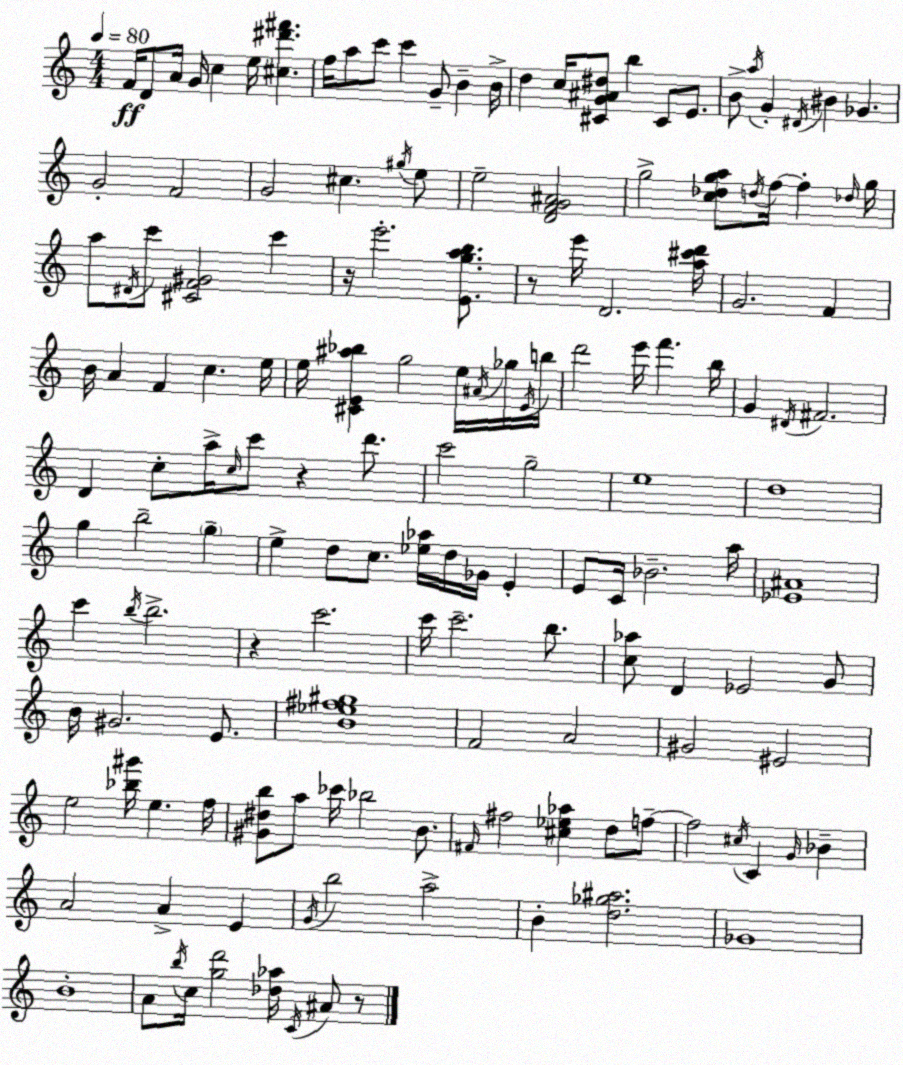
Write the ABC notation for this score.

X:1
T:
M:4/4
L:1/8
Q:1/4=80
K:C
!ff!F/2 D A/2 G/2 c2 e/2 [^c^d'^f']3 | f/2 a c' c'2 !tenuto!G !tenuto!B2 !accent!B/2 | d2 c/2 [^CG^A^d] b2 ^C E3/2 | !accent!B {/a/2} .G2 {/^D/2} ^B2 _G3 |
.G4 F4 | G4 ^c3 {/^g/2} e | !tenuto!e4 [DFG^A]4 | !accent!g4 [c_dga] {/=d/2} f/2- .f2 {_d/2} g/2 |
a {/^D/2} c' [^CF^G]4 =c'2 | z/2 .e'6 [Egab]3/2 | z e'/2 D6 [a^c'd']/2 | G6 F2 |
B/2 A2 F2 c3 e/2 | e/2 [^CE^a_b]2 g4 e/2 {/^A/2} _g/2 {/E/2} =b/2 | d'4 e'/2 f'3 b/2 | G2 {/^D/2} ^F6 |
D2 .c !accent!a/2 {c/2} c' z2 d'3/2 | c'4 !tenuto!g4 | e8 | d8 |
g2 !tenuto!b4 !tenuto!g2 | !accent!e2 d c3/2 [_e_a]/2 d/2 _G/2 .=E2 | E C/2 !tenuto!_B6 a/2 | [_E^A]8 |
c'2 {/b/2} !accent!b6 | z2 c'6 | c'/2 !tenuto!c'6 b3/2 | [c_a] D2 _E4 G |
B/2 ^G6 E3/2 | [B_e^f^g]8 | F4 A4 | ^G4 ^E4 |
e4 [_b^g']/2 e3 f/2 | [^G^db] a _c'/2 _b4 =B3/2 | {^F/2} ^f4 [^c_e_a]2 d !tenuto!=f- | f4 {/^c/2} =C2 {G/2} !tenuto!_B2 |
A4 !accent!A2 E2 | {/G/2} b4 !accent!a4 | .B2 [d_g^a]6 | _G8 |
.B8 | A {/b/2} c/2 [gd']4 [_d_a]/2 {/C/2} ^A z |]